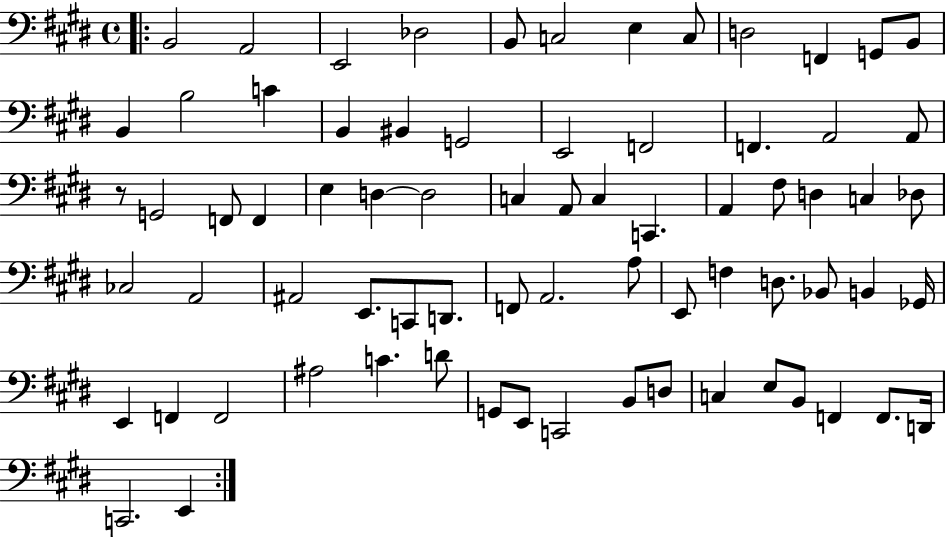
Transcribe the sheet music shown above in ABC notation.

X:1
T:
M:C
L:1/8
K:E clef=bass
|: B,,4 A,,4 | E,,4 _D,4 | B,, =C,4 E,2 =C, | =D,4 =F,,2 =G,, B,, |
B,,2 B,4 =C2 | B,,2 ^B,,2 =G,,4 | E,,4 =F,,4 | =F,,3 A,,4 A,, |
z =G,,4 =F,, =F,,2 | E,2 =D,2- =D,4 | =C,2 A,, =C,2 =C,,3 | A,,2 F, =D,2 =C,2 _D, |
_C,4 A,,4 | ^A,,4 E,,3/2 =C,, =D,,3/2 | =F,, A,,6 A, | E,, =F,2 =D,3/2 _B,, =B,,2 _G,,/2 |
E,,2 =F,,2 =F,,4 | ^A,4 =C3 =D | =G,, E,, =C,,4 B,, =D, | =C,2 E, B,, =F,,2 =F,,3/2 =D,,/2 |
=C,,6 E,,2 :|